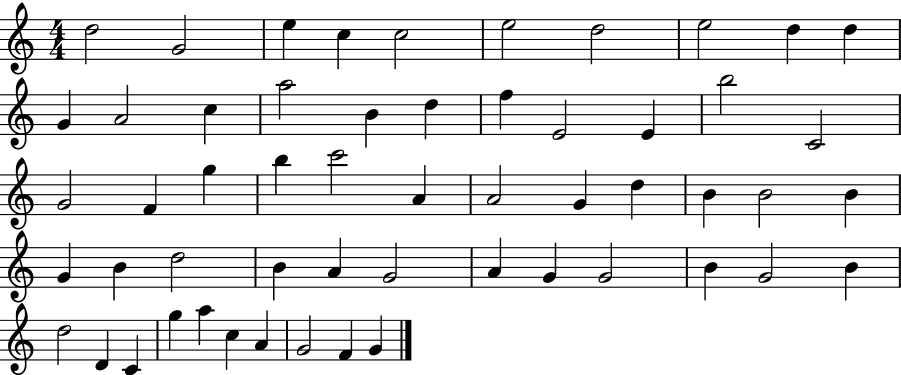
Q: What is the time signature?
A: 4/4